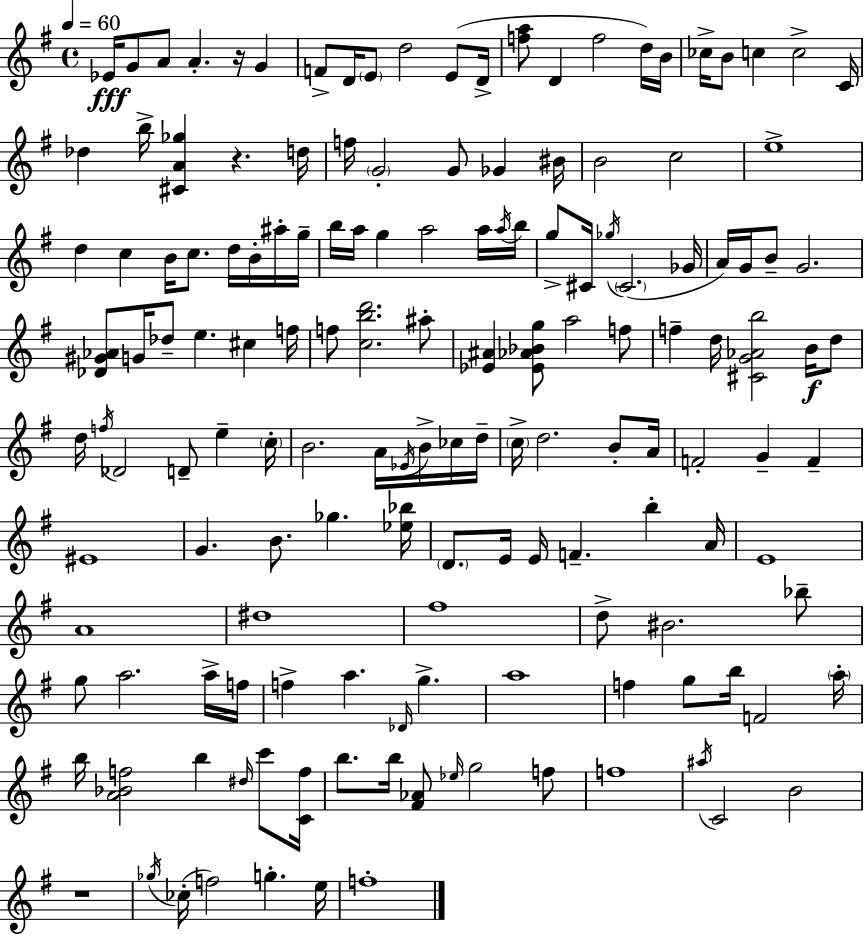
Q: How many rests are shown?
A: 3